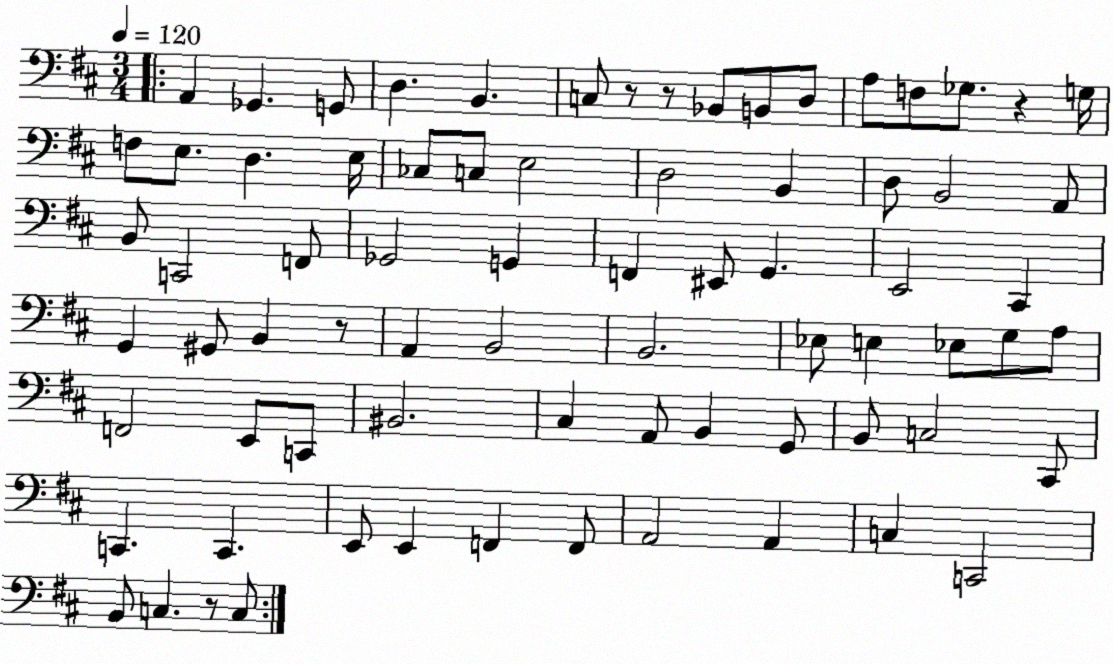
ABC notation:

X:1
T:
M:3/4
L:1/8
Q:1/4=120
K:D clef=bass
|: A,,2 _G,,3 =G,, | D,3 B,,3 | =C, z z _B,, =B,, D, | A, =F, _G,3/2 z2 =G,/2 |
=F, E,3/2 D,3 E,/2 | _C, =C, E,4 | D,4 B,,2 | D, B,,4 A,, |
B,, =C,,4 =F,, | _G,,4 =G,,2 | =F,,2 ^E,, G,,3 | E,,4 C,,2 |
G,,2 ^G,, B,,2 z | A,,2 B,,4 | B,,6 | _E, =E,2 _E, G, A, |
=F,,4 E,, =C,, | ^B,,6 | C,2 A,, B,,2 G,, | B,, =C,4 ^C,, |
=C,,3 =C,,3 | E,, E,,2 =F,,2 =F,, | A,,4 A,,2 | =C,2 =C,,4 |
B,, =C,3 z =C, :|